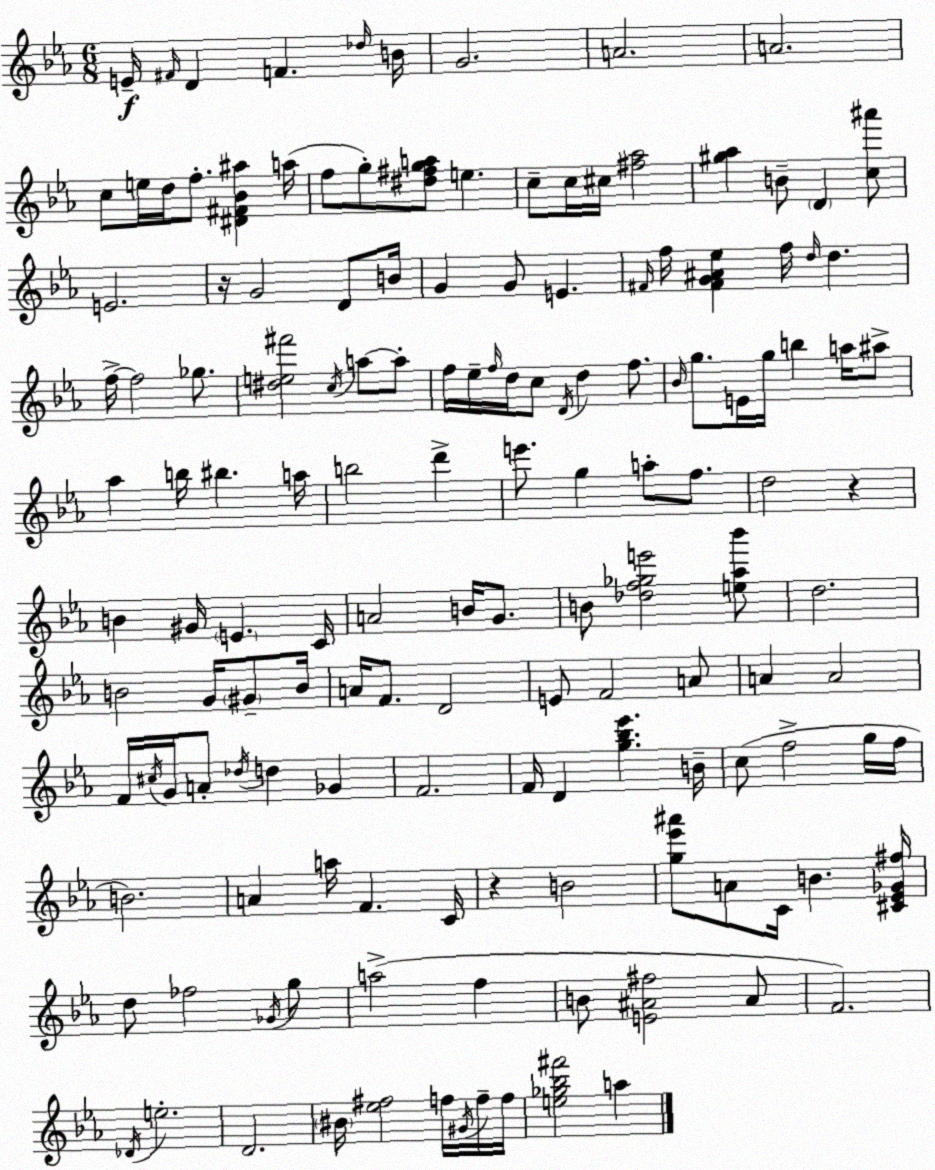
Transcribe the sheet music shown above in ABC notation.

X:1
T:
M:6/8
L:1/8
K:Cm
!f!!tenuto!=E/2 {^F/2} D2 =F3 {_d/2} =B/2 | G6 | =A6 | =A6 |
c =e/2 d/2 .f3/2 [^D^FB^a]2 (=a/2 | f .g) [^d^fg=a] =e3 | !tenuto!c c/2 ^c/2 [^fa]4 | [^ga]2 !tenuto!=B D2 [c^a'] |
=E6 | z/2 G4 D =B/2 | G2 G =E3 | {^F/2} =f/2 [^FG^Ae]2 =f/2 {d/2} d3 |
!accent!f/2- f4 _g3/2 | [^d=e^f']4 {/c/2} =a- .=a | f/2 !tenuto!e/2 {f/2} d/2 c {/D/2} d2 f3/2 | {B/2} g3/2 =E/2 g/2 =b2 =a/2 !accent!^a |
a2 =b/2 ^b3 =a/2 | =b4 !accent!d'2 | =e'3/2 g2 .=a f3/2 | d4 z2 |
=B2 ^G/2 =E3 C/2 | =A4 =B/2 G3/2 | =B [_df_g=e']4 [=ea_b'] | d6 |
=B4 G/2 !tenuto!^G =B/2 | =A/2 F3/2 D4 | =E F4 =A | =A2 =A4 |
F/2 {/^c/2} G/2 .=A {/_d/2} =d2 _G2 | F6 | F/2 D2 [gbe']3 !tenuto!=B/2 | (c !accent!f4 g/2 f/2 |
=B6) | =A2 =a/2 F3 C/2 | z2 =B4 | [ge'^a'] =A C/2 =B3 [^CE_G^f]/2 |
d _f4 {/_G/2} =g | (!accent!=a4 f2 | =B [=E^A^f]4 ^A | F6) |
{/_D/2} .=e6 | D6 | ^B/2 [e^f]4 =f/2 {/^G/2} !tenuto!=f/2 =f/2 | [=e_gb^f']4 =a2 |]